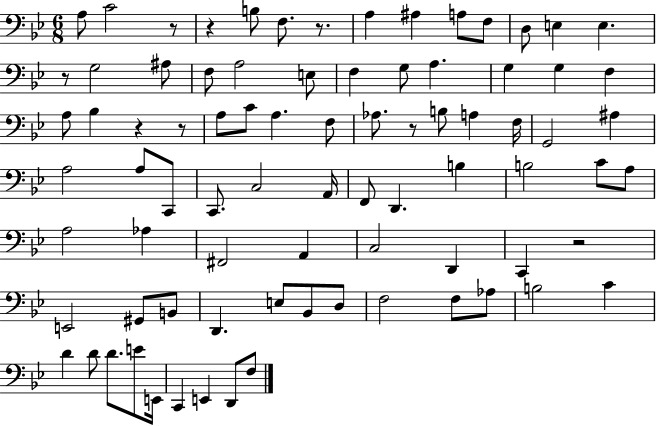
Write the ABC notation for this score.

X:1
T:
M:6/8
L:1/8
K:Bb clef=bass
A, C4 z | z2 =B, F,3/2 z3/2 | A,2 ^A,2 =A, F, | D, =E,2 =E,3 |
z G,4 ^A, | F, A,4 =E, | F,2 G, A,3 | G,2 G,2 F,2 |
A, B,2 z2 z | A, C A,3 F, | _A,3/2 z =B, =A,2 F,/2 | G,,4 ^A,2 |
A,4 A, C,, | C,,3/2 C,4 A,,/2 | F,, D,,3 =B,2 | =B,4 C A, |
A,4 _A,2 | ^F,,4 A,,2 | C,4 D,,2 | C,,2 z4 |
=E,,4 ^G,, =B,, | D,,3 =E, B,, D, | F,4 F, _A, | =B,4 C2 |
D2 D D3/2 =E =E,,/2 | C,,2 =E,,2 D,, F, |]